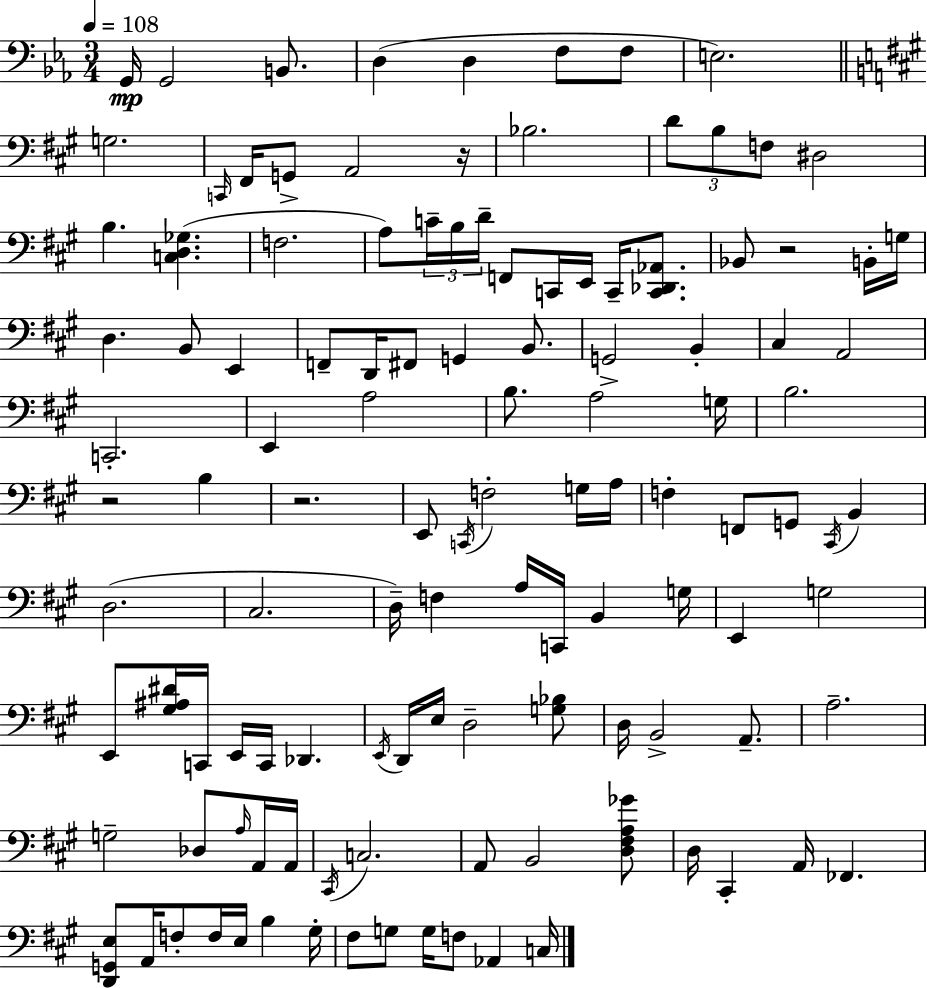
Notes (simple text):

G2/s G2/h B2/e. D3/q D3/q F3/e F3/e E3/h. G3/h. {C2/s} F#2/s G2/e A2/h R/s Bb3/h. 3(D4/e B3/e F3/e) D#3/h B3/q. [C3,D3,Gb3]/q. F3/h. A3/e 3(C4/s B3/s D4/s) F2/e C2/s E2/s C2/s [C2,Db2,Ab2]/e. Bb2/e R/h B2/s G3/s D3/q. B2/e E2/q F2/e D2/s F#2/e G2/q B2/e. G2/h B2/q C#3/q A2/h C2/h. E2/q A3/h B3/e. A3/h G3/s B3/h. R/h B3/q R/h. E2/e {C2/s} F3/h G3/s A3/s F3/q F2/e G2/e {C#2/s} B2/q D3/h. C#3/h. D3/s F3/q A3/s C2/s B2/q G3/s E2/q G3/h E2/e [G#3,A#3,D#4]/s C2/s E2/s C2/s Db2/q. {E2/s} D2/s E3/s D3/h [G3,Bb3]/e D3/s B2/h A2/e. A3/h. G3/h Db3/e {A3/s} A2/s A2/s {C#2/s} C3/h. A2/e B2/h [D3,F#3,A3,Gb4]/e D3/s C#2/q A2/s Fb2/q. [D2,G2,E3]/e A2/s F3/e F3/s E3/s B3/q G#3/s F#3/e G3/e G3/s F3/e Ab2/q C3/s